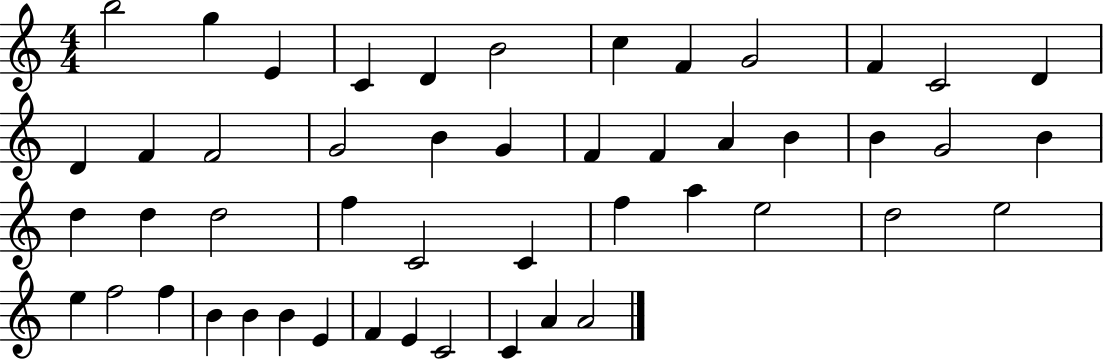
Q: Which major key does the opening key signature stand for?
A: C major